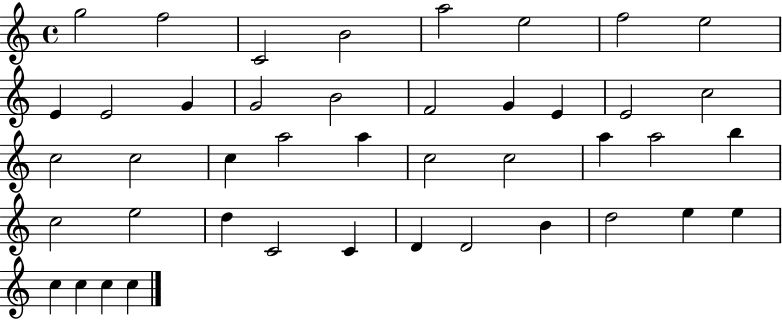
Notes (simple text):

G5/h F5/h C4/h B4/h A5/h E5/h F5/h E5/h E4/q E4/h G4/q G4/h B4/h F4/h G4/q E4/q E4/h C5/h C5/h C5/h C5/q A5/h A5/q C5/h C5/h A5/q A5/h B5/q C5/h E5/h D5/q C4/h C4/q D4/q D4/h B4/q D5/h E5/q E5/q C5/q C5/q C5/q C5/q